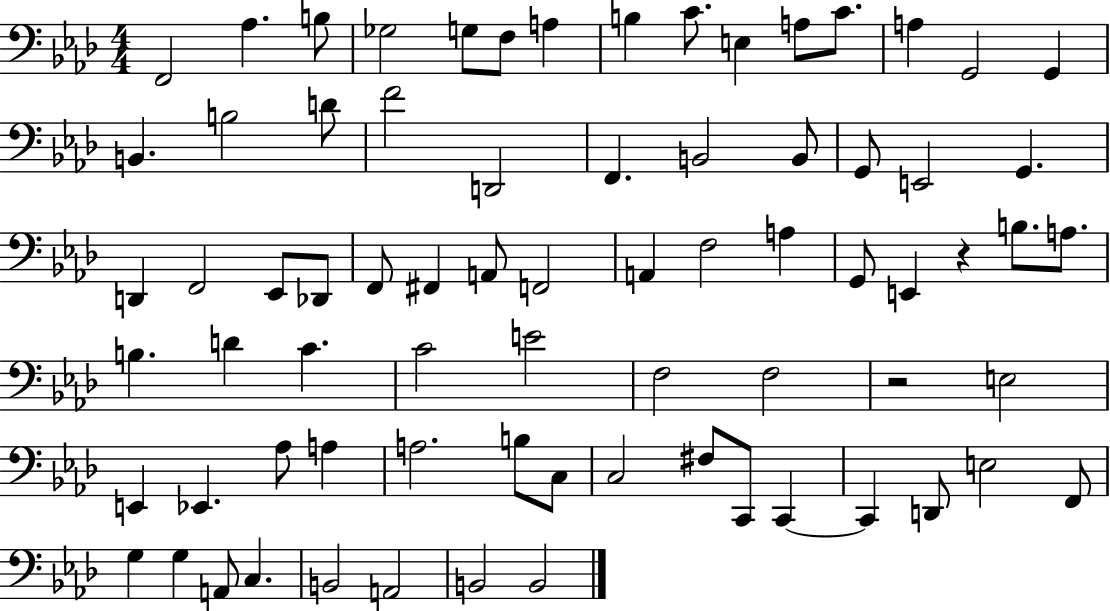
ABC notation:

X:1
T:
M:4/4
L:1/8
K:Ab clef=bass
F,,4 A,3 =B, | _G,4 =G, F, =A,2 | =B,2 C3/2 =E,2 =A, C3/2 | =A,2 G,,4 G,,2 |
=B,,3 =B,4 =D | F4 =D,,4 | F,,3 =B,,4 =B,, | G,, =E,,4 G,,3 |
=D,,2 F,,4 E,, _D,, | F,, ^F,,2 =A,, =F,,4 | =A,,2 F,4 =A,2 | G,, =E,,2 z2 =B,3/2 =A,3/2 |
=B,3 =D2 C3 | C4 =E4 | F,4 F,4 | z4 =E,4 |
=E,,2 _E,,3 A, =A,2 | =A,6 =B, C, | C,4 ^F, C,, C,,2- | C,,2 =D,, =E,4 F,, |
G,2 G,2 =A,, C,3 | =B,,4 =A,,4 | =B,,4 =B,,4 |]